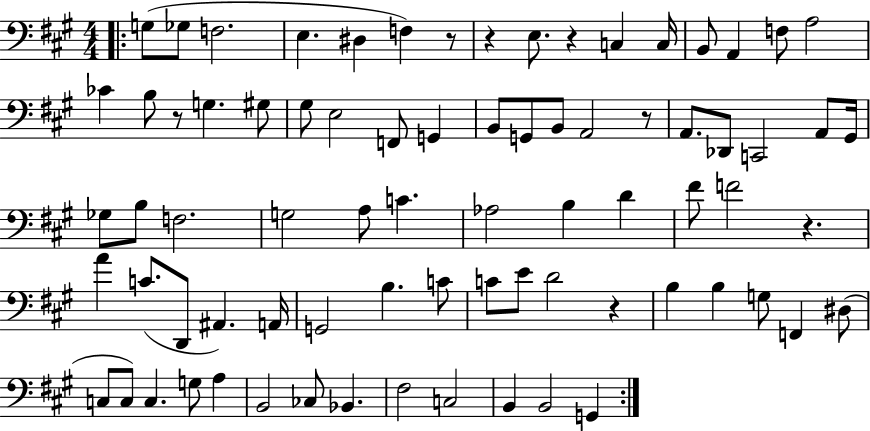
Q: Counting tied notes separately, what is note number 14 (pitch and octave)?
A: Cb4